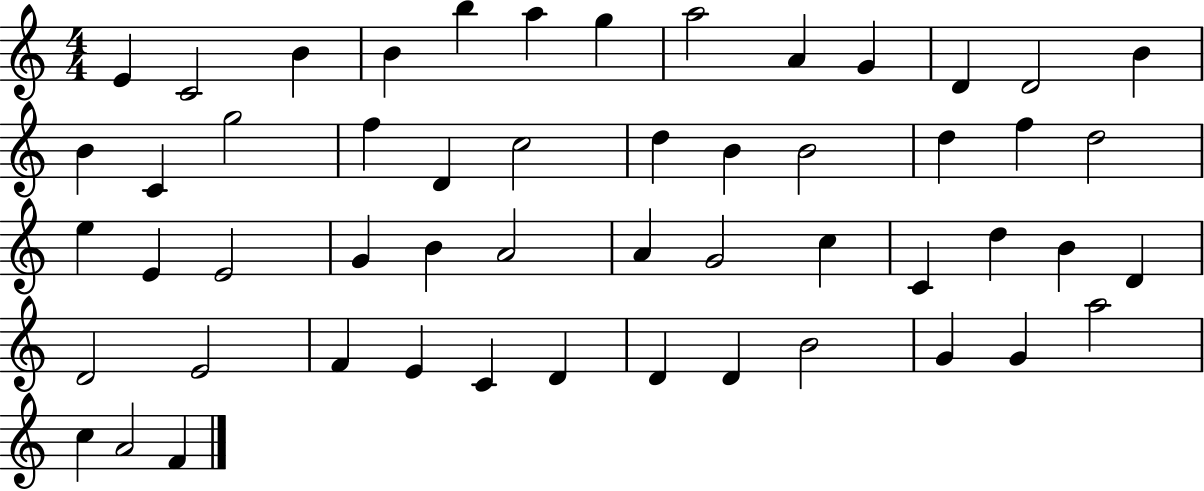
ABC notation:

X:1
T:
M:4/4
L:1/8
K:C
E2 C4 B2 | B2 b2 a2 g2 | a4 A2 G2 | D2 D4 B2 |
B2 C2 g4 | f2 D2 c4 | d2 B2 B4 | d2 f2 d4 |
e2 E2 E4 | G2 B2 A4 | A2 G4 c2 | C2 d2 B2 D2 |
D4 E4 | F2 E2 C2 D2 | D2 D2 B4 | G2 G2 a4 |
c2 A4 F2 |]